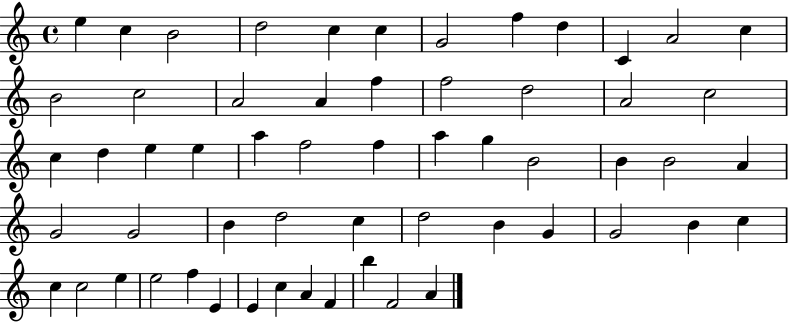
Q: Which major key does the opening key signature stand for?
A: C major